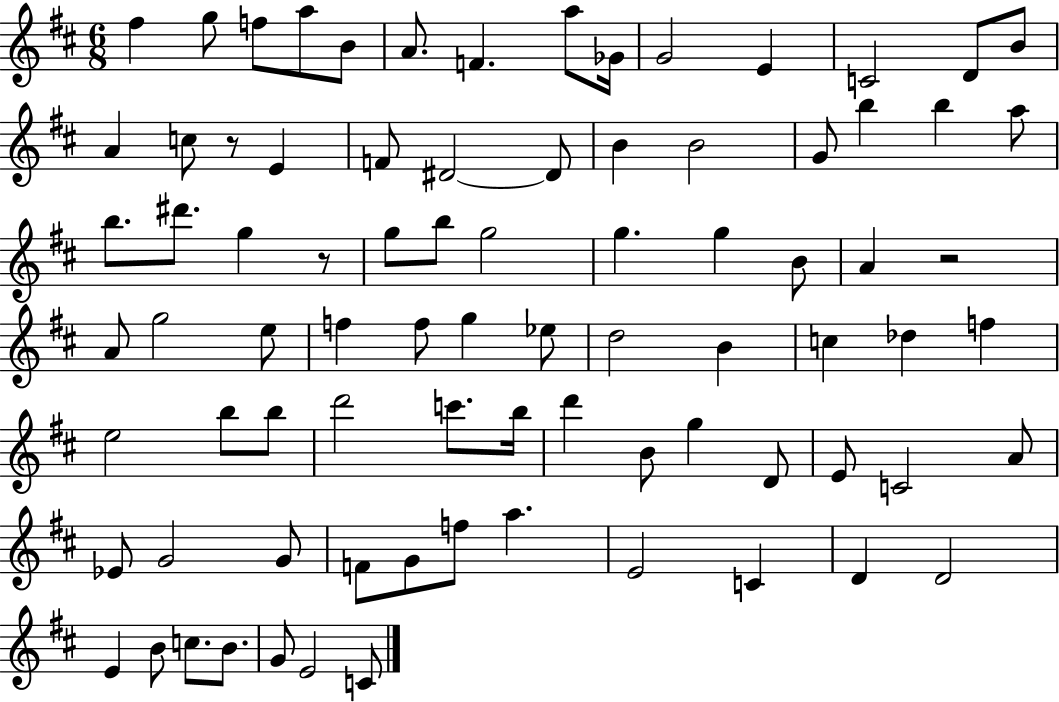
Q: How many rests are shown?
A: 3